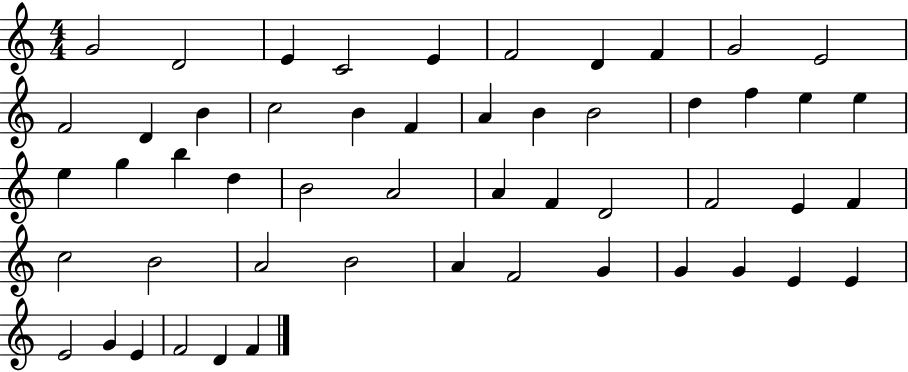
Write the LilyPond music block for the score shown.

{
  \clef treble
  \numericTimeSignature
  \time 4/4
  \key c \major
  g'2 d'2 | e'4 c'2 e'4 | f'2 d'4 f'4 | g'2 e'2 | \break f'2 d'4 b'4 | c''2 b'4 f'4 | a'4 b'4 b'2 | d''4 f''4 e''4 e''4 | \break e''4 g''4 b''4 d''4 | b'2 a'2 | a'4 f'4 d'2 | f'2 e'4 f'4 | \break c''2 b'2 | a'2 b'2 | a'4 f'2 g'4 | g'4 g'4 e'4 e'4 | \break e'2 g'4 e'4 | f'2 d'4 f'4 | \bar "|."
}